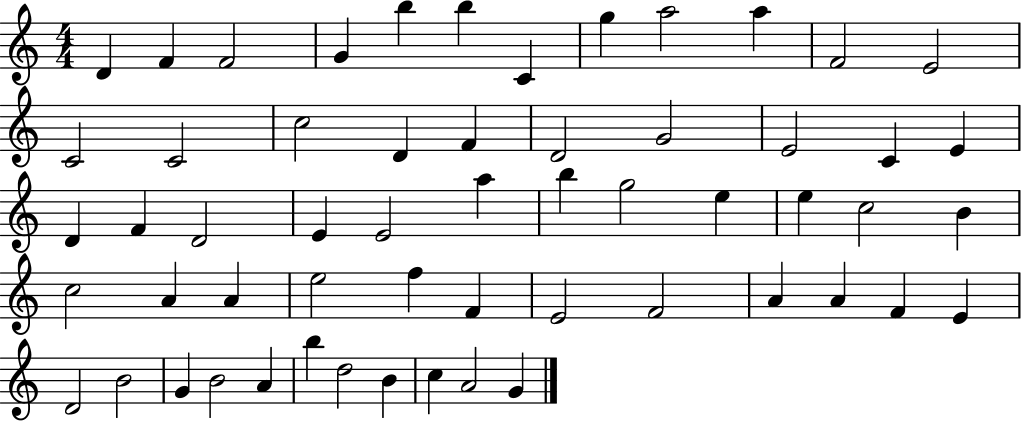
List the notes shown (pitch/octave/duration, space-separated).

D4/q F4/q F4/h G4/q B5/q B5/q C4/q G5/q A5/h A5/q F4/h E4/h C4/h C4/h C5/h D4/q F4/q D4/h G4/h E4/h C4/q E4/q D4/q F4/q D4/h E4/q E4/h A5/q B5/q G5/h E5/q E5/q C5/h B4/q C5/h A4/q A4/q E5/h F5/q F4/q E4/h F4/h A4/q A4/q F4/q E4/q D4/h B4/h G4/q B4/h A4/q B5/q D5/h B4/q C5/q A4/h G4/q